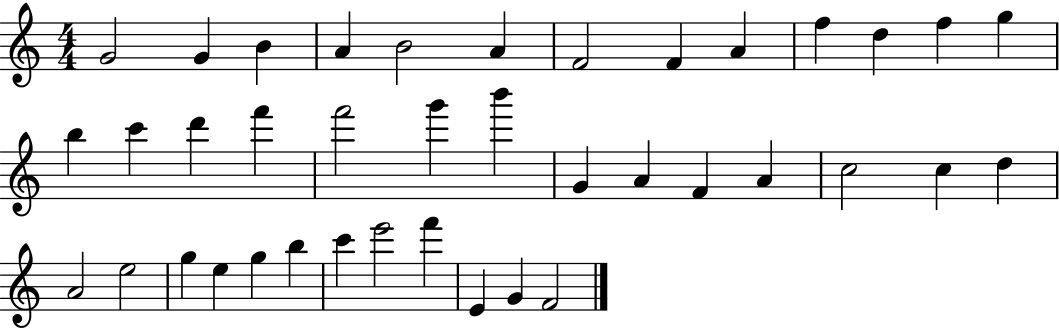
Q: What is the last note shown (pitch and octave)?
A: F4